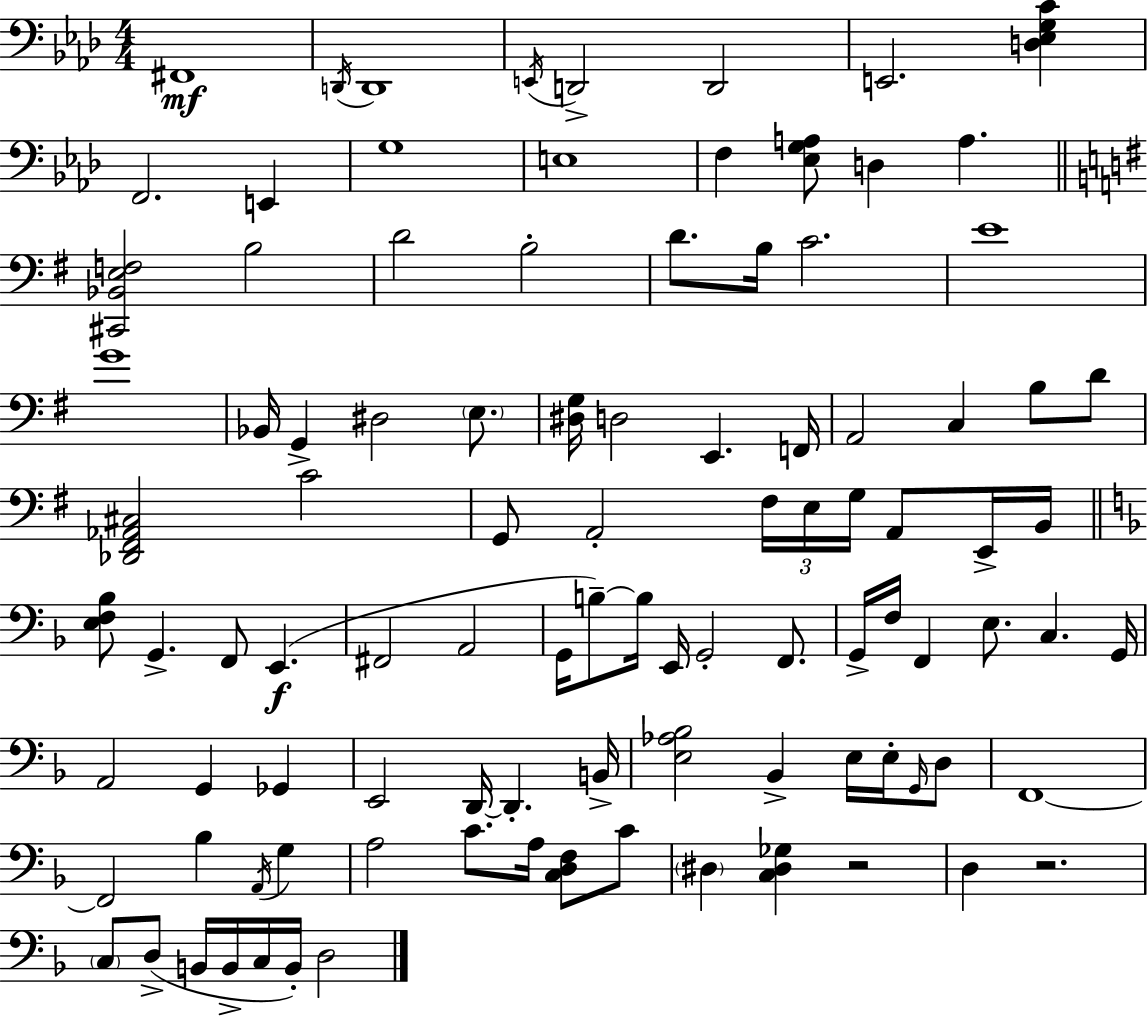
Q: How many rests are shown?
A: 2